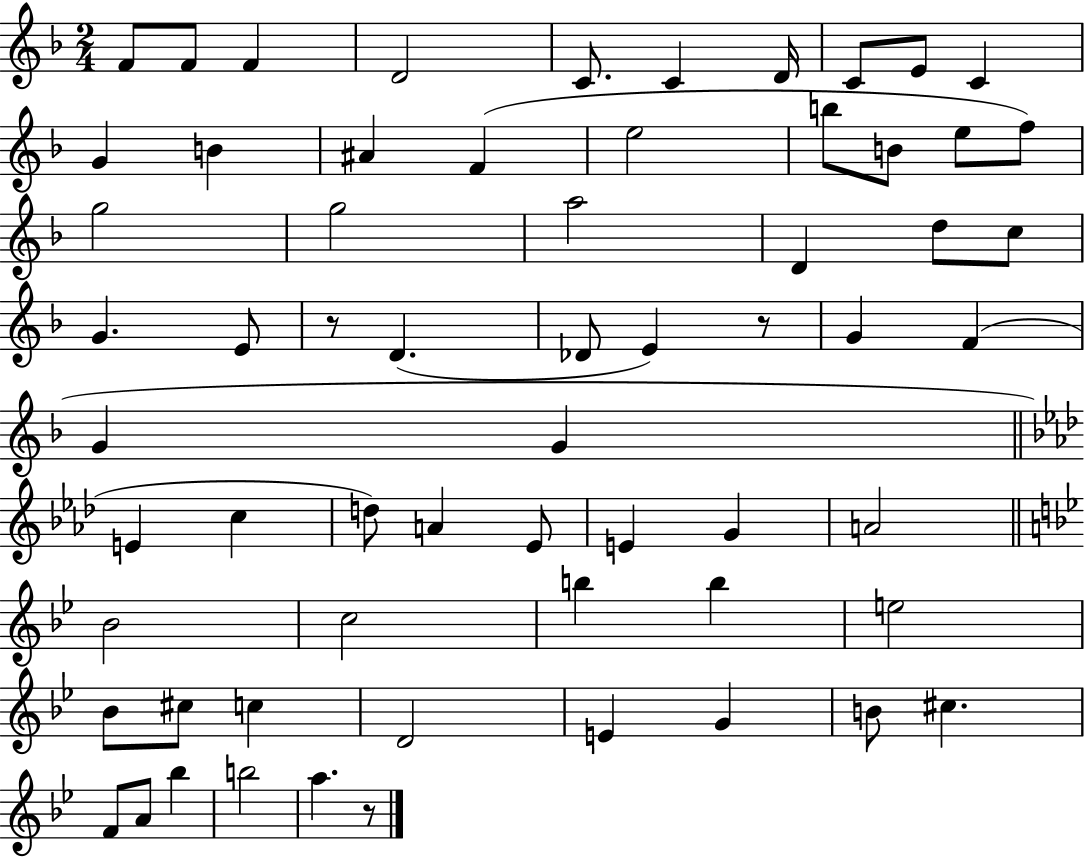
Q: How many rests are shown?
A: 3